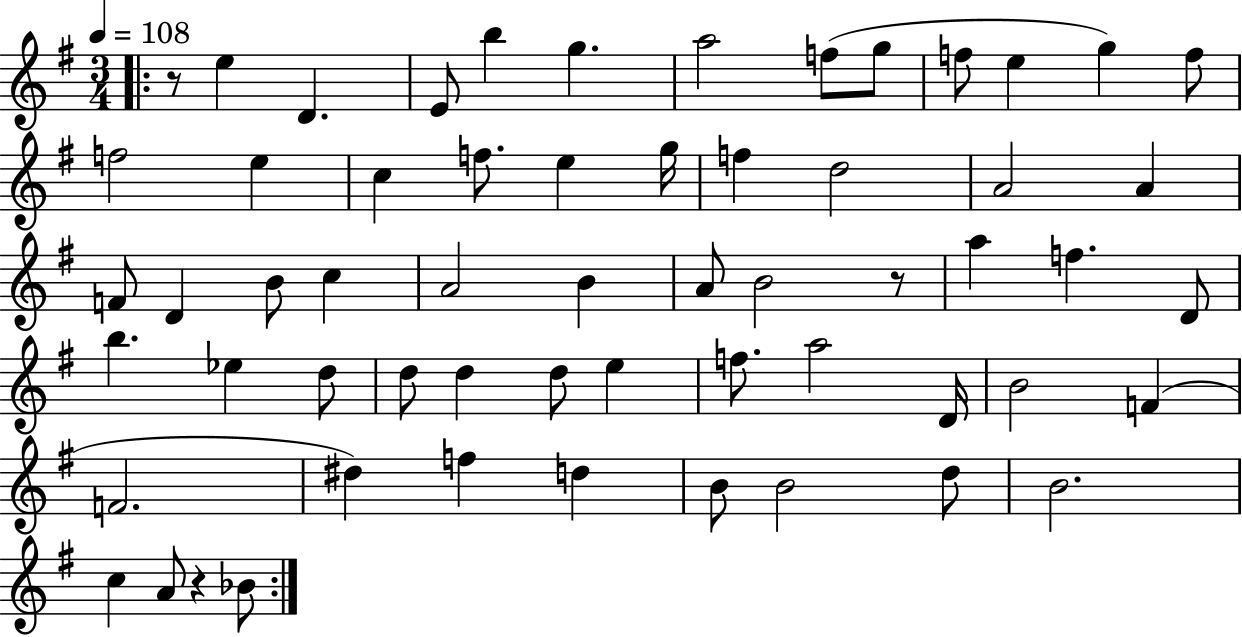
R/e E5/q D4/q. E4/e B5/q G5/q. A5/h F5/e G5/e F5/e E5/q G5/q F5/e F5/h E5/q C5/q F5/e. E5/q G5/s F5/q D5/h A4/h A4/q F4/e D4/q B4/e C5/q A4/h B4/q A4/e B4/h R/e A5/q F5/q. D4/e B5/q. Eb5/q D5/e D5/e D5/q D5/e E5/q F5/e. A5/h D4/s B4/h F4/q F4/h. D#5/q F5/q D5/q B4/e B4/h D5/e B4/h. C5/q A4/e R/q Bb4/e